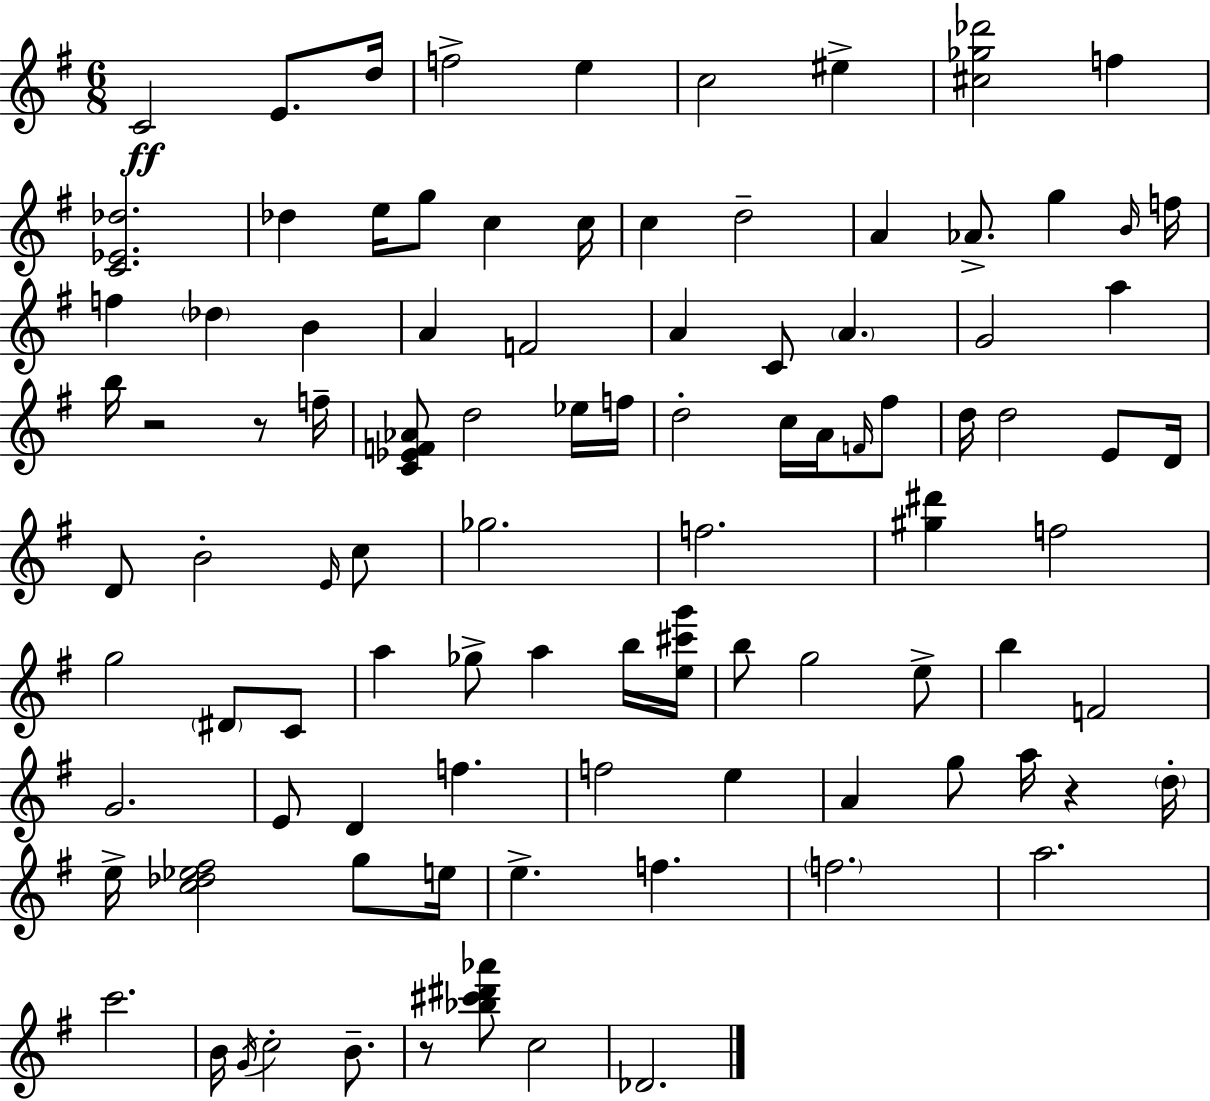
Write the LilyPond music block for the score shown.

{
  \clef treble
  \numericTimeSignature
  \time 6/8
  \key g \major
  c'2\ff e'8. d''16 | f''2-> e''4 | c''2 eis''4-> | <cis'' ges'' des'''>2 f''4 | \break <c' ees' des''>2. | des''4 e''16 g''8 c''4 c''16 | c''4 d''2-- | a'4 aes'8.-> g''4 \grace { b'16 } f''16 | \break f''4 \parenthesize des''4 b'4 | a'4 f'2 | a'4 c'8 \parenthesize a'4. | g'2 a''4 | \break b''16 r2 r8 f''16-- | <c' ees' f' aes'>8 d''2 ees''16 f''16 | d''2-. c''16 a'16 \grace { f'16 } fis''8 | d''16 d''2 e'8 d'16 | \break d'8 b'2-. \grace { e'16 } c''8 | ges''2. | f''2. | <gis'' dis'''>4 f''2 | \break g''2 \parenthesize dis'8 c'8 | a''4 ges''8-> a''4 b''16 <e'' cis''' g'''>16 | b''8 g''2 e''8-> | b''4 f'2 | \break g'2. | e'8 d'4 f''4. | f''2 e''4 | a'4 g''8 a''16 r4 \parenthesize d''16-. | \break e''16-> <c'' des'' ees'' fis''>2 g''8 e''16 | e''4.-> f''4. | \parenthesize f''2. | a''2. | \break c'''2. | b'16 \acciaccatura { g'16 } c''2-. b'8.-- | r8 <bes'' cis''' dis''' aes'''>8 c''2 | des'2. | \break \bar "|."
}